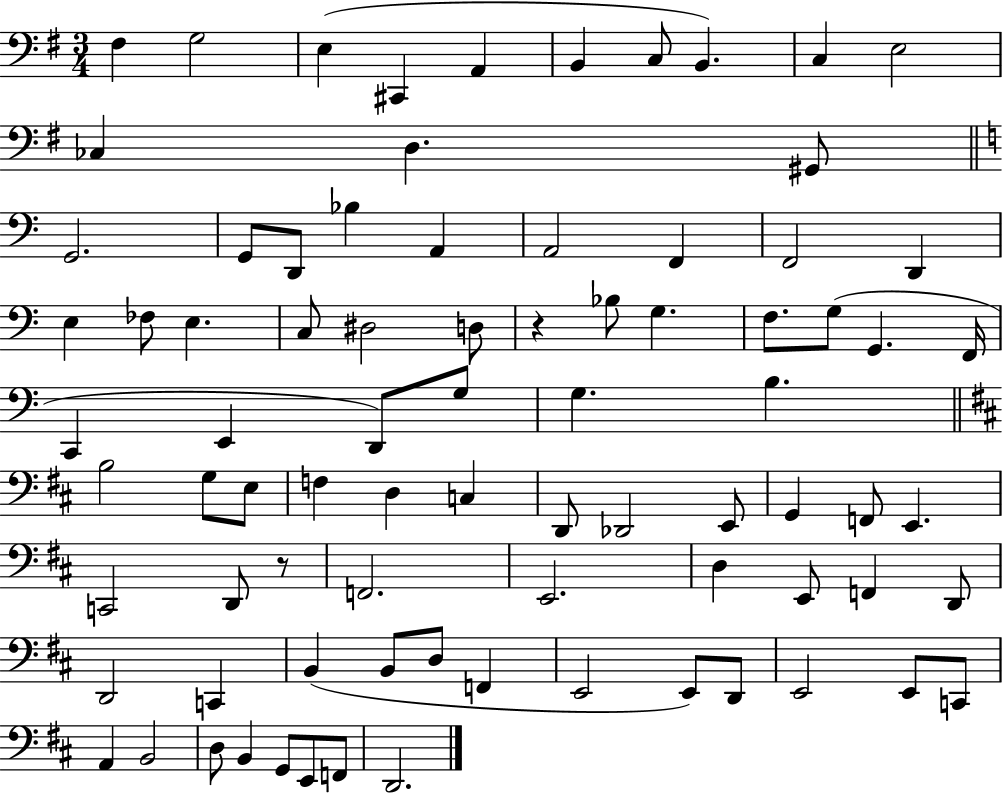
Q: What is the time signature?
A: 3/4